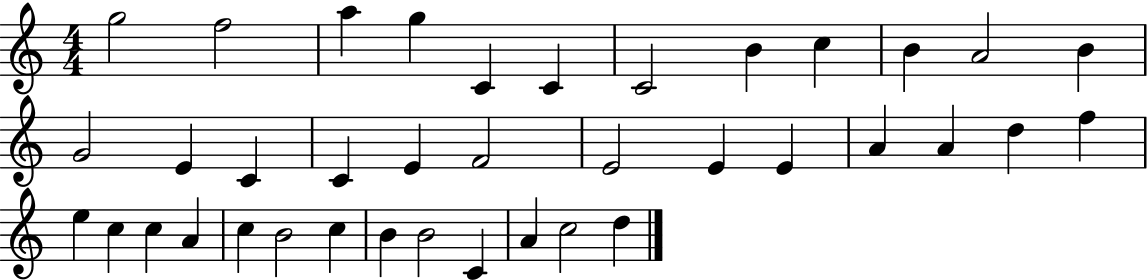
G5/h F5/h A5/q G5/q C4/q C4/q C4/h B4/q C5/q B4/q A4/h B4/q G4/h E4/q C4/q C4/q E4/q F4/h E4/h E4/q E4/q A4/q A4/q D5/q F5/q E5/q C5/q C5/q A4/q C5/q B4/h C5/q B4/q B4/h C4/q A4/q C5/h D5/q